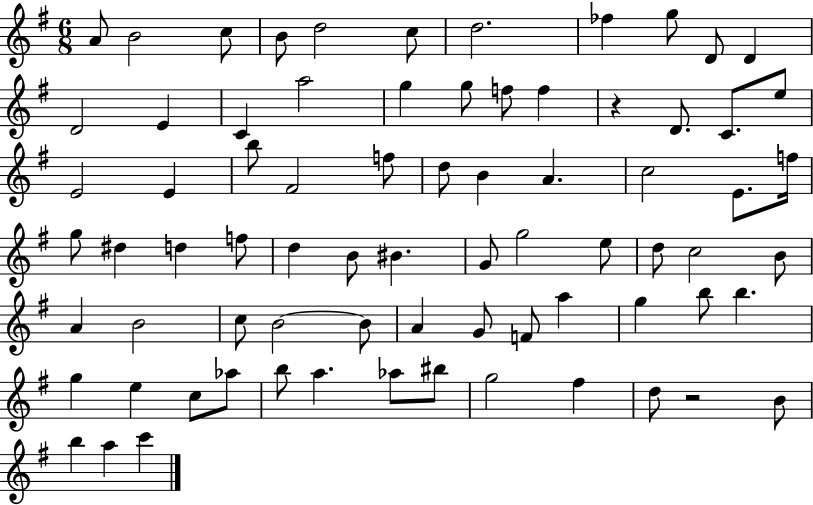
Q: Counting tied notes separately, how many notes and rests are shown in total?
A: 75